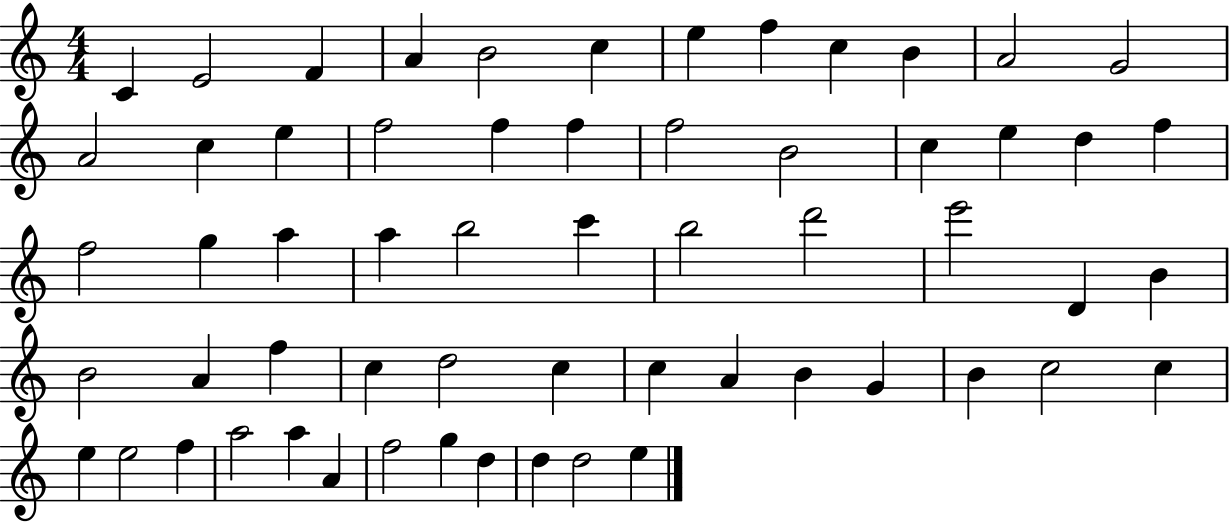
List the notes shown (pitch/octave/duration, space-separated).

C4/q E4/h F4/q A4/q B4/h C5/q E5/q F5/q C5/q B4/q A4/h G4/h A4/h C5/q E5/q F5/h F5/q F5/q F5/h B4/h C5/q E5/q D5/q F5/q F5/h G5/q A5/q A5/q B5/h C6/q B5/h D6/h E6/h D4/q B4/q B4/h A4/q F5/q C5/q D5/h C5/q C5/q A4/q B4/q G4/q B4/q C5/h C5/q E5/q E5/h F5/q A5/h A5/q A4/q F5/h G5/q D5/q D5/q D5/h E5/q